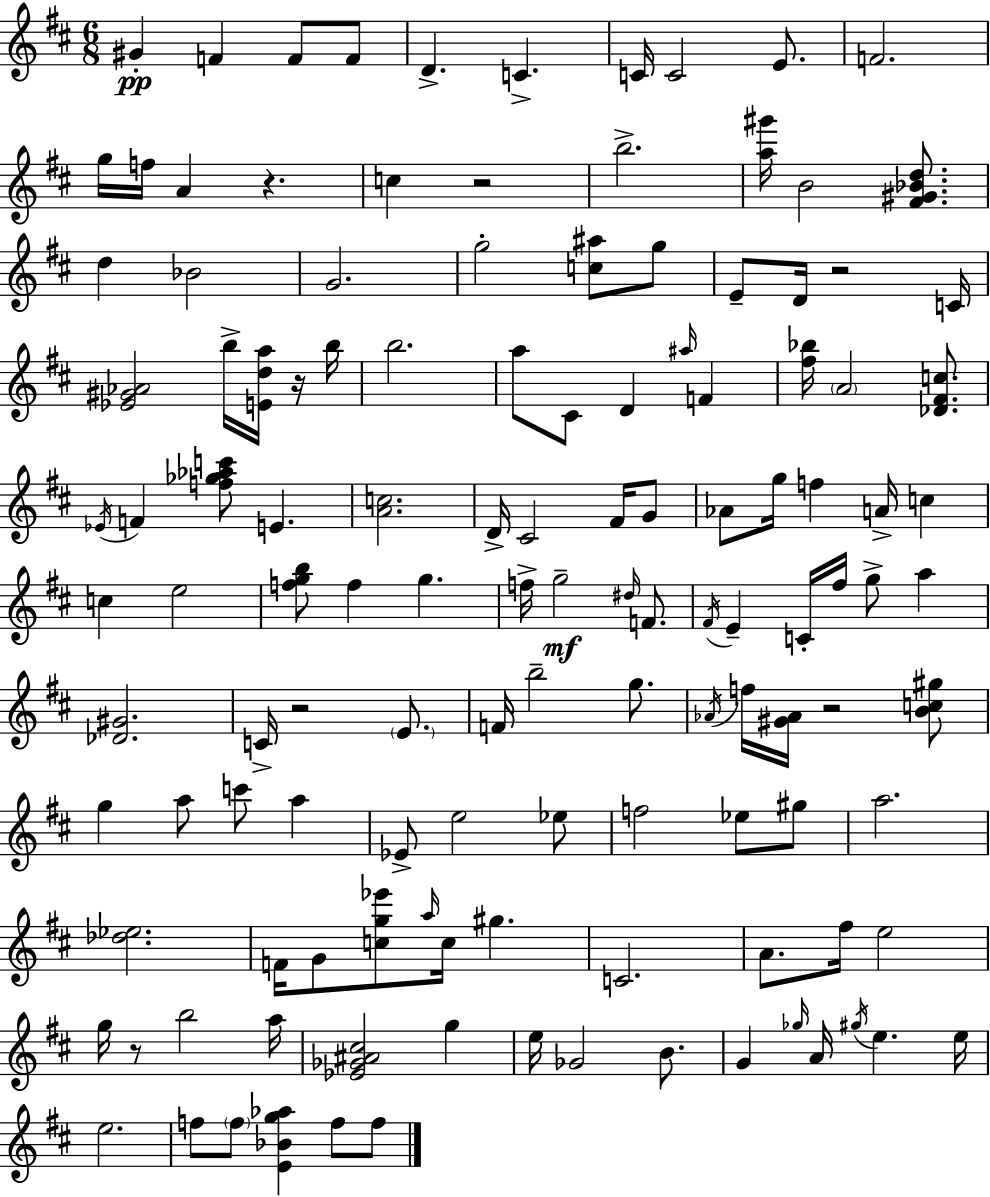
G#4/q F4/q F4/e F4/e D4/q. C4/q. C4/s C4/h E4/e. F4/h. G5/s F5/s A4/q R/q. C5/q R/h B5/h. [A5,G#6]/s B4/h [F#4,G#4,Bb4,D5]/e. D5/q Bb4/h G4/h. G5/h [C5,A#5]/e G5/e E4/e D4/s R/h C4/s [Eb4,G#4,Ab4]/h B5/s [E4,D5,A5]/s R/s B5/s B5/h. A5/e C#4/e D4/q {A#5/s} F4/q [F#5,Bb5]/s A4/h [Db4,F#4,C5]/e. {Eb4/s} F4/q [F5,Gb5,Ab5,C6]/e E4/q. [A4,C5]/h. D4/s C#4/h F#4/s G4/e Ab4/e G5/s F5/q A4/s C5/q C5/q E5/h [F5,G5,B5]/e F5/q G5/q. F5/s G5/h {D#5/s} F4/e. {F#4/s} E4/q C4/s F#5/s G5/e A5/q [Db4,G#4]/h. C4/s R/h E4/e. F4/s B5/h G5/e. {Ab4/s} F5/s [G#4,Ab4]/s R/h [B4,C5,G#5]/e G5/q A5/e C6/e A5/q Eb4/e E5/h Eb5/e F5/h Eb5/e G#5/e A5/h. [Db5,Eb5]/h. F4/s G4/e [C5,G5,Eb6]/e {A5/s} C5/s G#5/q. C4/h. A4/e. F#5/s E5/h G5/s R/e B5/h A5/s [Eb4,Gb4,A#4,C#5]/h G5/q E5/s Gb4/h B4/e. G4/q {Gb5/s} A4/s {G#5/s} E5/q. E5/s E5/h. F5/e F5/e [E4,Bb4,G5,Ab5]/q F5/e F5/e